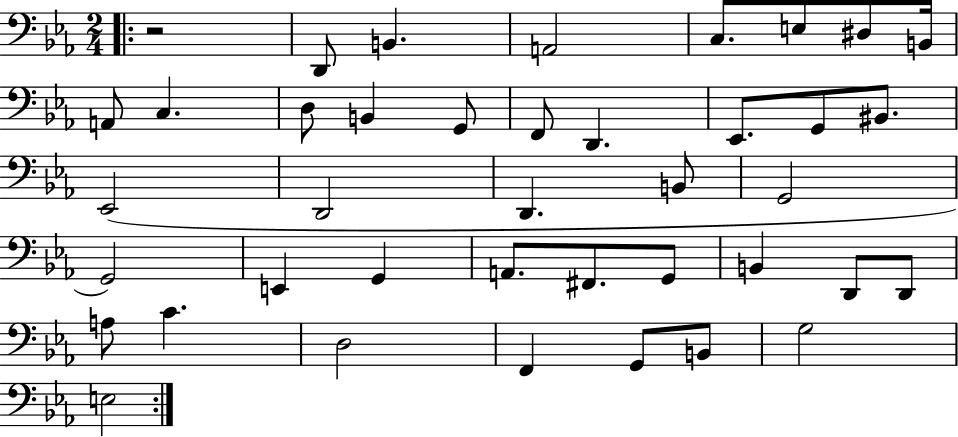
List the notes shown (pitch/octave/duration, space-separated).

R/h D2/e B2/q. A2/h C3/e. E3/e D#3/e B2/s A2/e C3/q. D3/e B2/q G2/e F2/e D2/q. Eb2/e. G2/e B#2/e. Eb2/h D2/h D2/q. B2/e G2/h G2/h E2/q G2/q A2/e. F#2/e. G2/e B2/q D2/e D2/e A3/e C4/q. D3/h F2/q G2/e B2/e G3/h E3/h